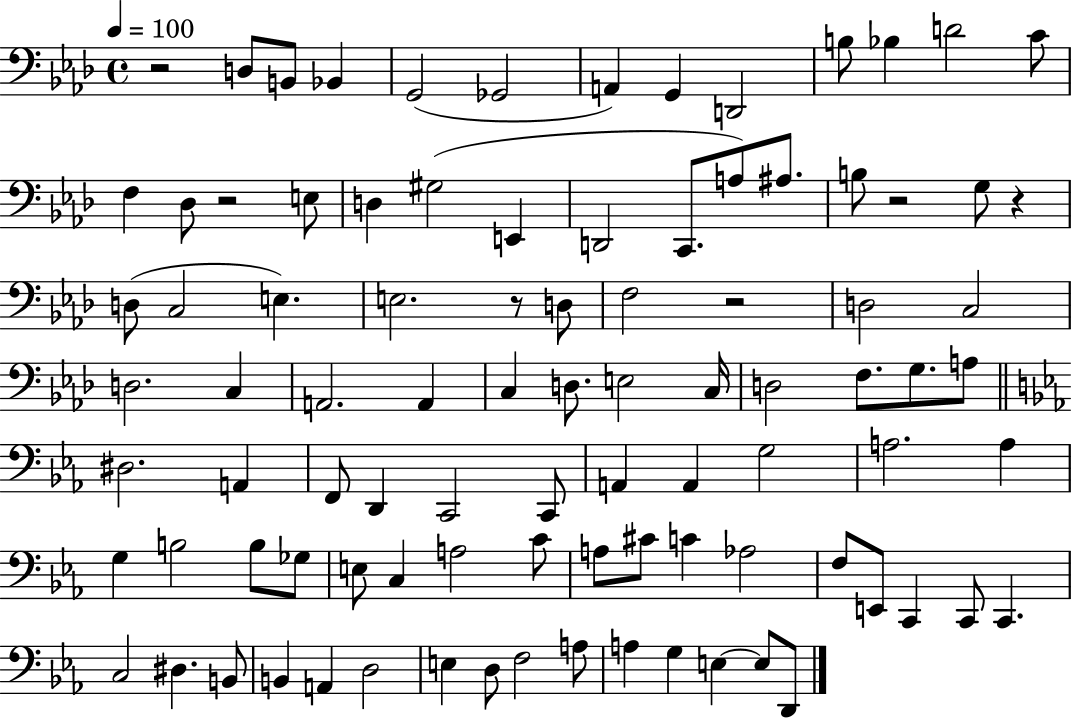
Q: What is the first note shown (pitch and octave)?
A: D3